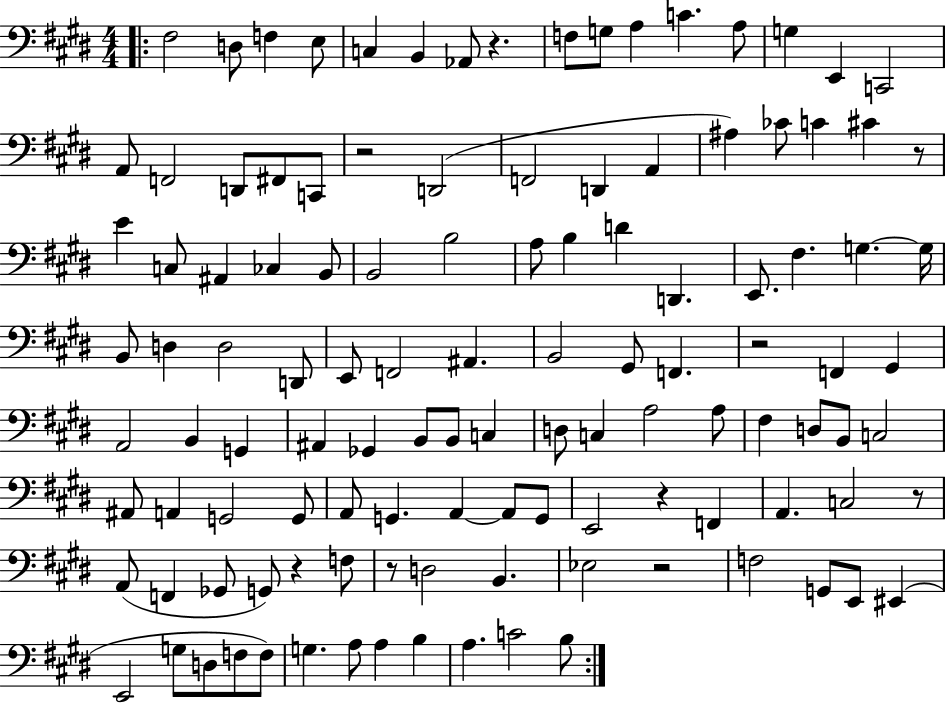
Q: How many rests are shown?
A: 9